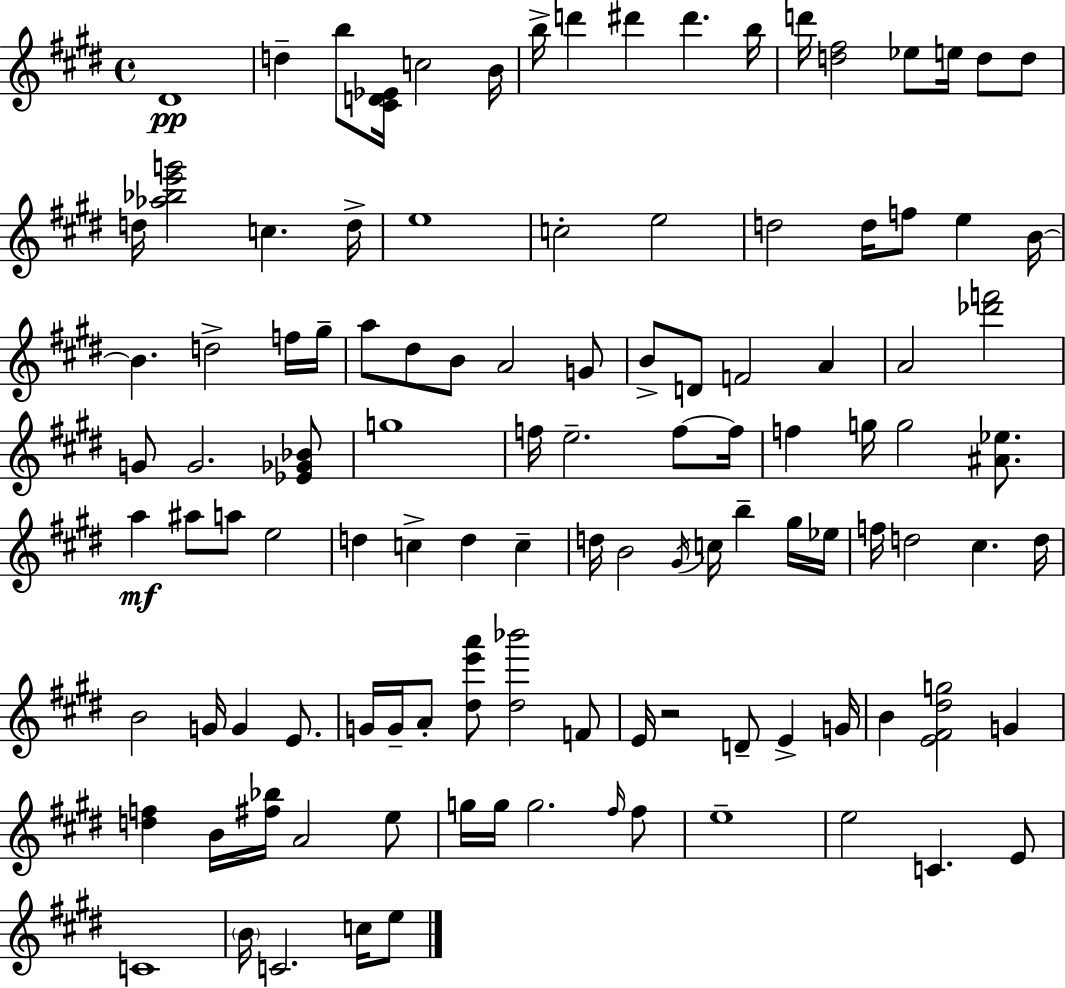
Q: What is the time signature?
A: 4/4